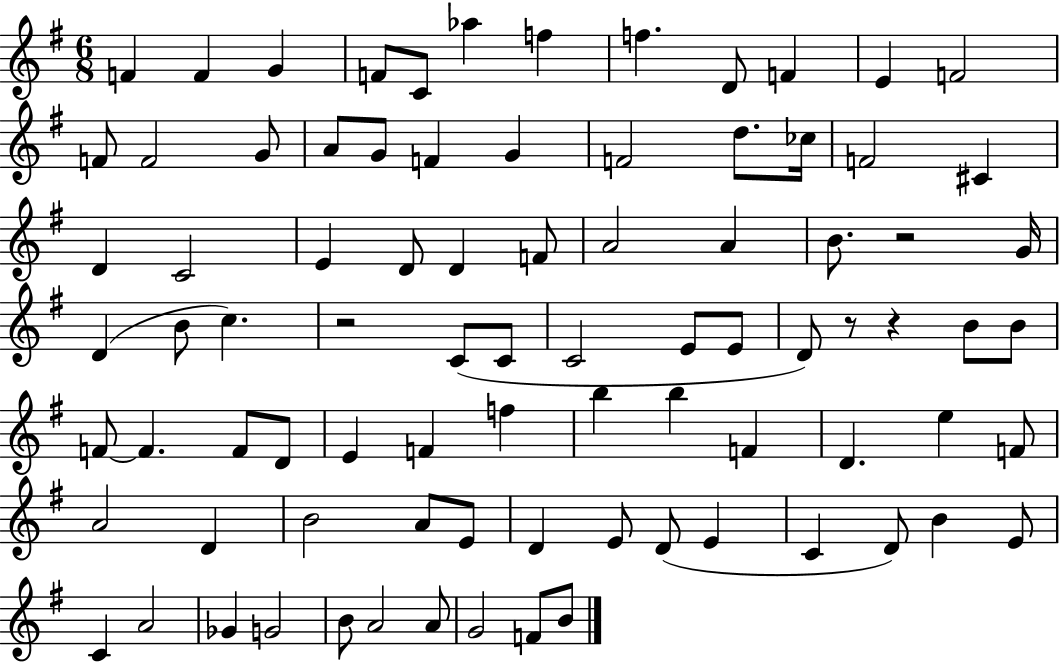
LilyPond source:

{
  \clef treble
  \numericTimeSignature
  \time 6/8
  \key g \major
  f'4 f'4 g'4 | f'8 c'8 aes''4 f''4 | f''4. d'8 f'4 | e'4 f'2 | \break f'8 f'2 g'8 | a'8 g'8 f'4 g'4 | f'2 d''8. ces''16 | f'2 cis'4 | \break d'4 c'2 | e'4 d'8 d'4 f'8 | a'2 a'4 | b'8. r2 g'16 | \break d'4( b'8 c''4.) | r2 c'8( c'8 | c'2 e'8 e'8 | d'8) r8 r4 b'8 b'8 | \break f'8~ f'4. f'8 d'8 | e'4 f'4 f''4 | b''4 b''4 f'4 | d'4. e''4 f'8 | \break a'2 d'4 | b'2 a'8 e'8 | d'4 e'8 d'8( e'4 | c'4 d'8) b'4 e'8 | \break c'4 a'2 | ges'4 g'2 | b'8 a'2 a'8 | g'2 f'8 b'8 | \break \bar "|."
}